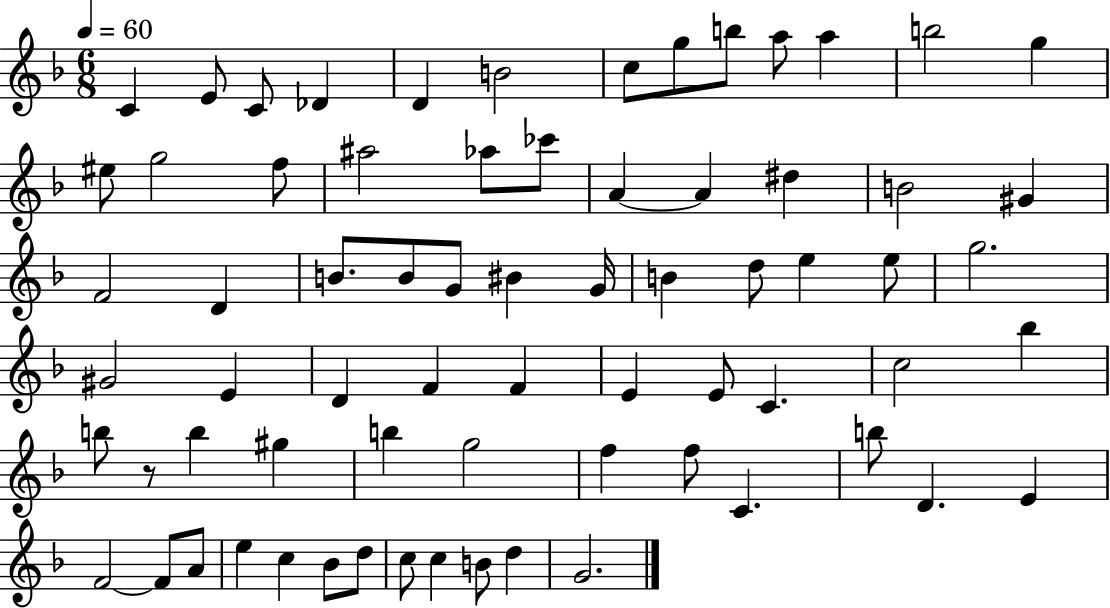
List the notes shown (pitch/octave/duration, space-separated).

C4/q E4/e C4/e Db4/q D4/q B4/h C5/e G5/e B5/e A5/e A5/q B5/h G5/q E#5/e G5/h F5/e A#5/h Ab5/e Cb6/e A4/q A4/q D#5/q B4/h G#4/q F4/h D4/q B4/e. B4/e G4/e B#4/q G4/s B4/q D5/e E5/q E5/e G5/h. G#4/h E4/q D4/q F4/q F4/q E4/q E4/e C4/q. C5/h Bb5/q B5/e R/e B5/q G#5/q B5/q G5/h F5/q F5/e C4/q. B5/e D4/q. E4/q F4/h F4/e A4/e E5/q C5/q Bb4/e D5/e C5/e C5/q B4/e D5/q G4/h.